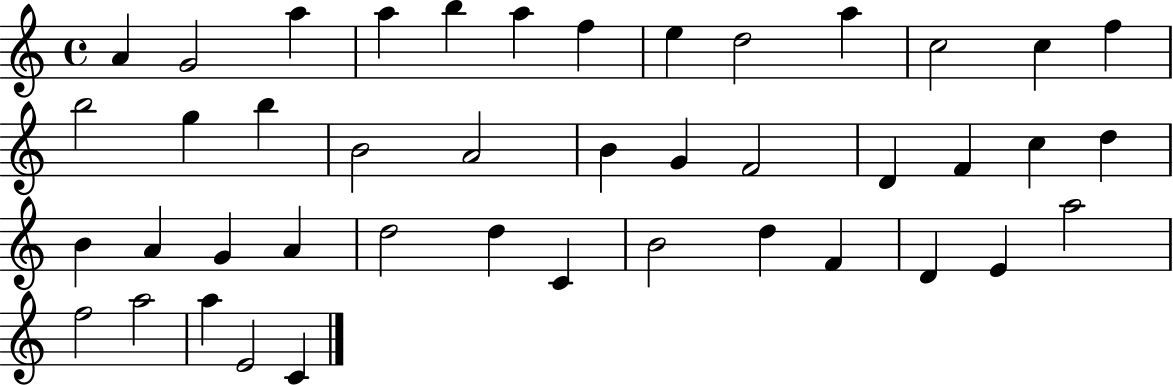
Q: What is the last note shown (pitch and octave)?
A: C4